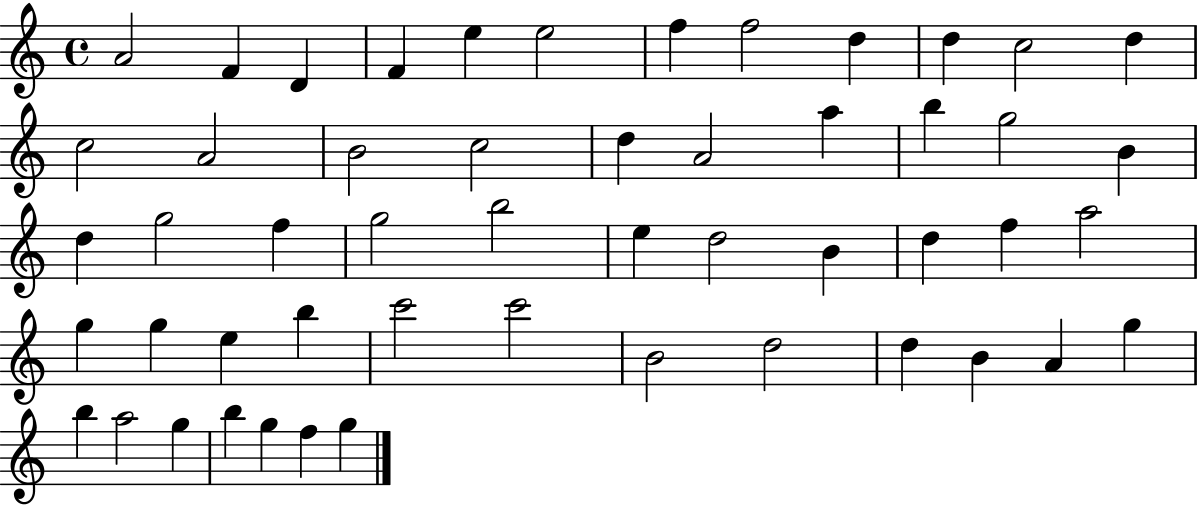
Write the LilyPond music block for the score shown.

{
  \clef treble
  \time 4/4
  \defaultTimeSignature
  \key c \major
  a'2 f'4 d'4 | f'4 e''4 e''2 | f''4 f''2 d''4 | d''4 c''2 d''4 | \break c''2 a'2 | b'2 c''2 | d''4 a'2 a''4 | b''4 g''2 b'4 | \break d''4 g''2 f''4 | g''2 b''2 | e''4 d''2 b'4 | d''4 f''4 a''2 | \break g''4 g''4 e''4 b''4 | c'''2 c'''2 | b'2 d''2 | d''4 b'4 a'4 g''4 | \break b''4 a''2 g''4 | b''4 g''4 f''4 g''4 | \bar "|."
}